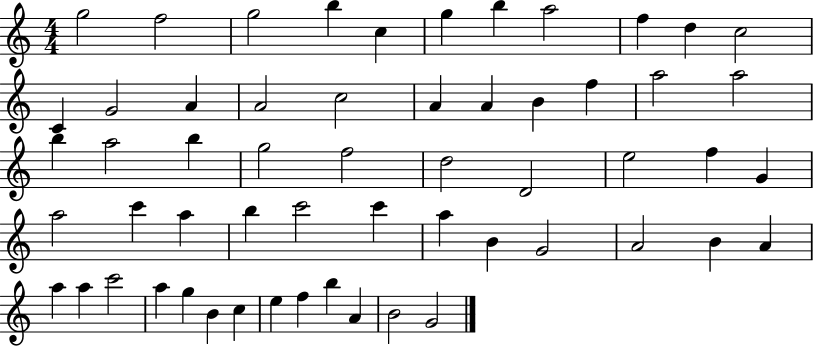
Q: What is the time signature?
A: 4/4